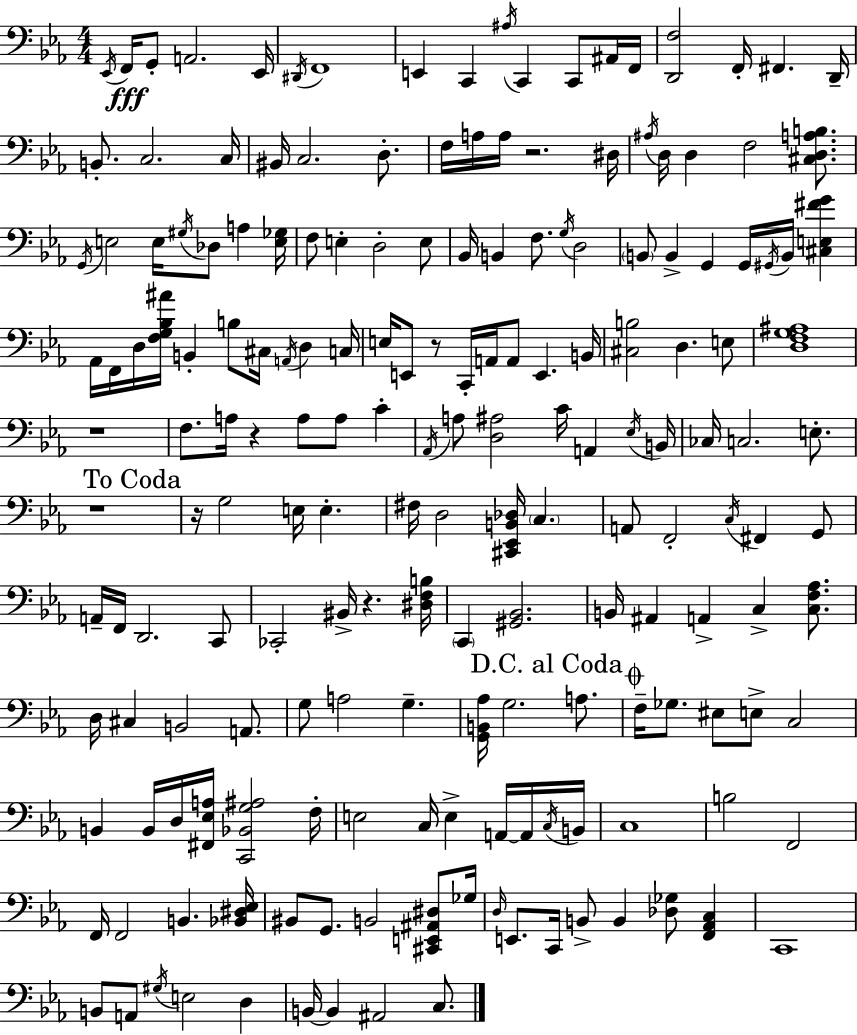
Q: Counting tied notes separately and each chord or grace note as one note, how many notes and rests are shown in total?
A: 182